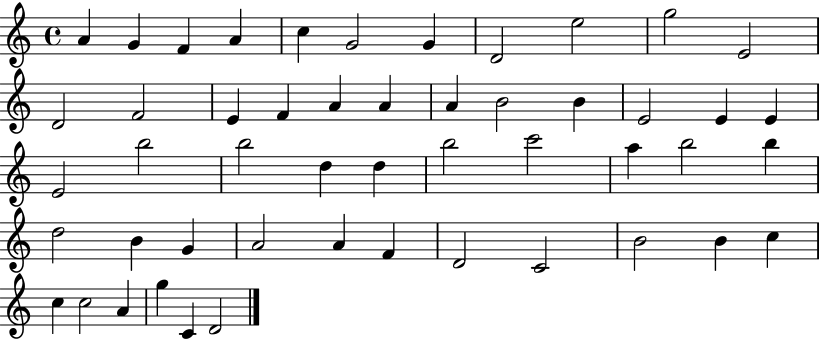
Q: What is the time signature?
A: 4/4